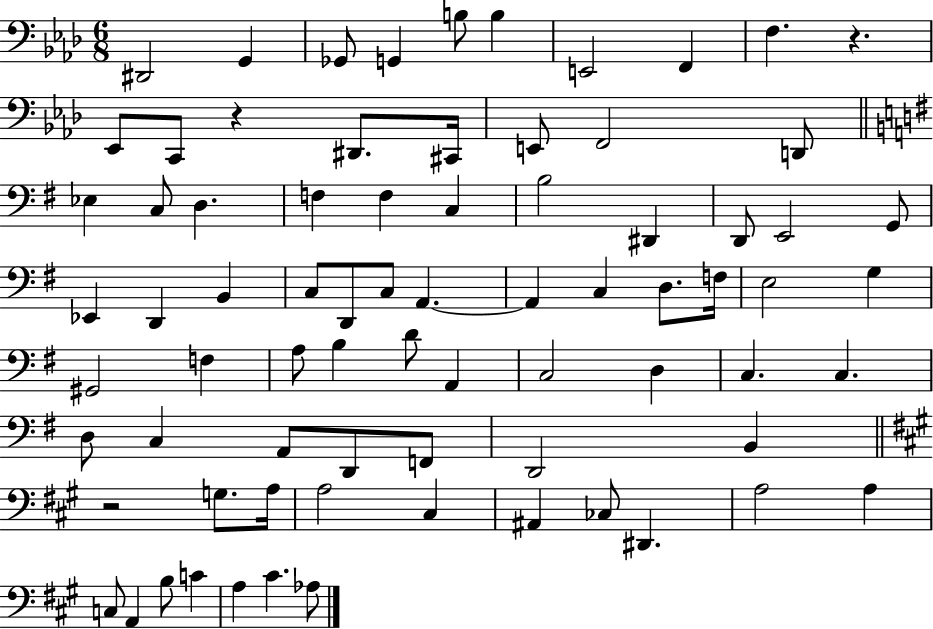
{
  \clef bass
  \numericTimeSignature
  \time 6/8
  \key aes \major
  dis,2 g,4 | ges,8 g,4 b8 b4 | e,2 f,4 | f4. r4. | \break ees,8 c,8 r4 dis,8. cis,16 | e,8 f,2 d,8 | \bar "||" \break \key g \major ees4 c8 d4. | f4 f4 c4 | b2 dis,4 | d,8 e,2 g,8 | \break ees,4 d,4 b,4 | c8 d,8 c8 a,4.~ | a,4 c4 d8. f16 | e2 g4 | \break gis,2 f4 | a8 b4 d'8 a,4 | c2 d4 | c4. c4. | \break d8 c4 a,8 d,8 f,8 | d,2 b,4 | \bar "||" \break \key a \major r2 g8. a16 | a2 cis4 | ais,4 ces8 dis,4. | a2 a4 | \break c8 a,4 b8 c'4 | a4 cis'4. aes8 | \bar "|."
}